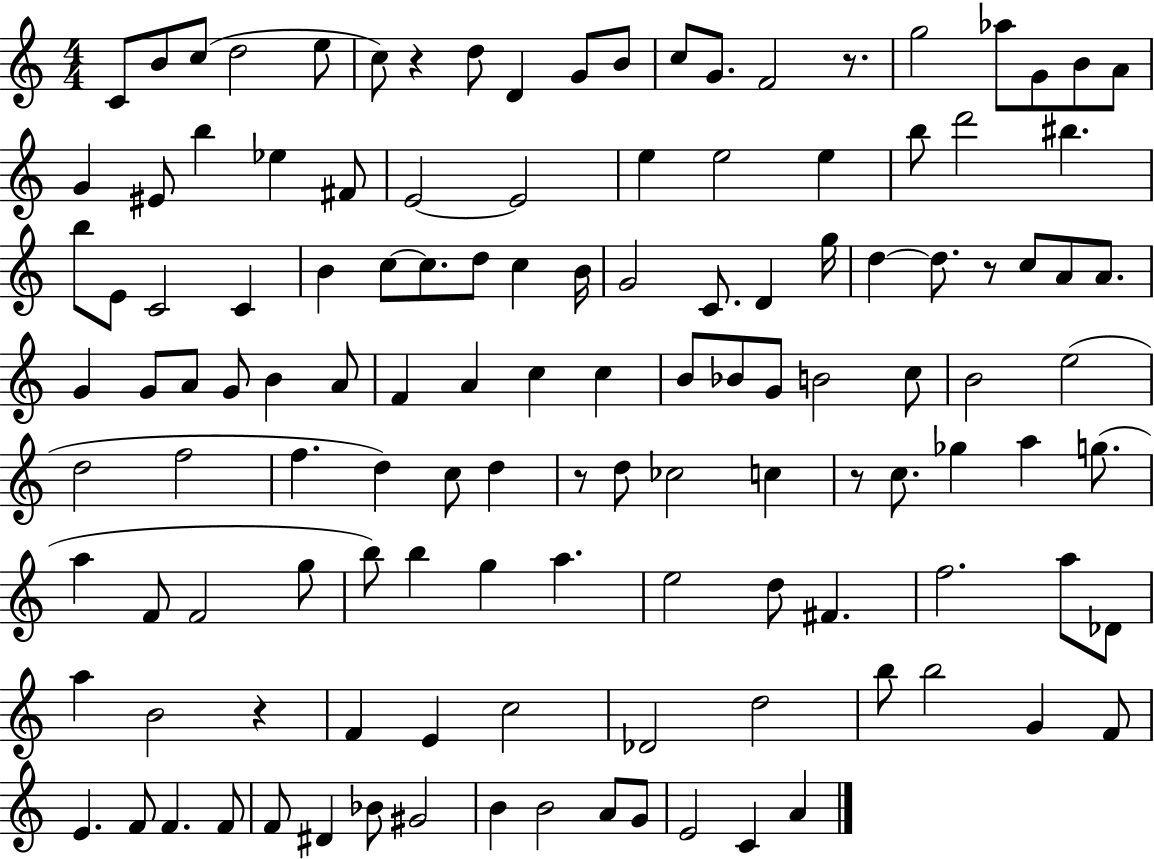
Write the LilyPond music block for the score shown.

{
  \clef treble
  \numericTimeSignature
  \time 4/4
  \key c \major
  c'8 b'8 c''8( d''2 e''8 | c''8) r4 d''8 d'4 g'8 b'8 | c''8 g'8. f'2 r8. | g''2 aes''8 g'8 b'8 a'8 | \break g'4 eis'8 b''4 ees''4 fis'8 | e'2~ e'2 | e''4 e''2 e''4 | b''8 d'''2 bis''4. | \break b''8 e'8 c'2 c'4 | b'4 c''8~ c''8. d''8 c''4 b'16 | g'2 c'8. d'4 g''16 | d''4~ d''8. r8 c''8 a'8 a'8. | \break g'4 g'8 a'8 g'8 b'4 a'8 | f'4 a'4 c''4 c''4 | b'8 bes'8 g'8 b'2 c''8 | b'2 e''2( | \break d''2 f''2 | f''4. d''4) c''8 d''4 | r8 d''8 ces''2 c''4 | r8 c''8. ges''4 a''4 g''8.( | \break a''4 f'8 f'2 g''8 | b''8) b''4 g''4 a''4. | e''2 d''8 fis'4. | f''2. a''8 des'8 | \break a''4 b'2 r4 | f'4 e'4 c''2 | des'2 d''2 | b''8 b''2 g'4 f'8 | \break e'4. f'8 f'4. f'8 | f'8 dis'4 bes'8 gis'2 | b'4 b'2 a'8 g'8 | e'2 c'4 a'4 | \break \bar "|."
}